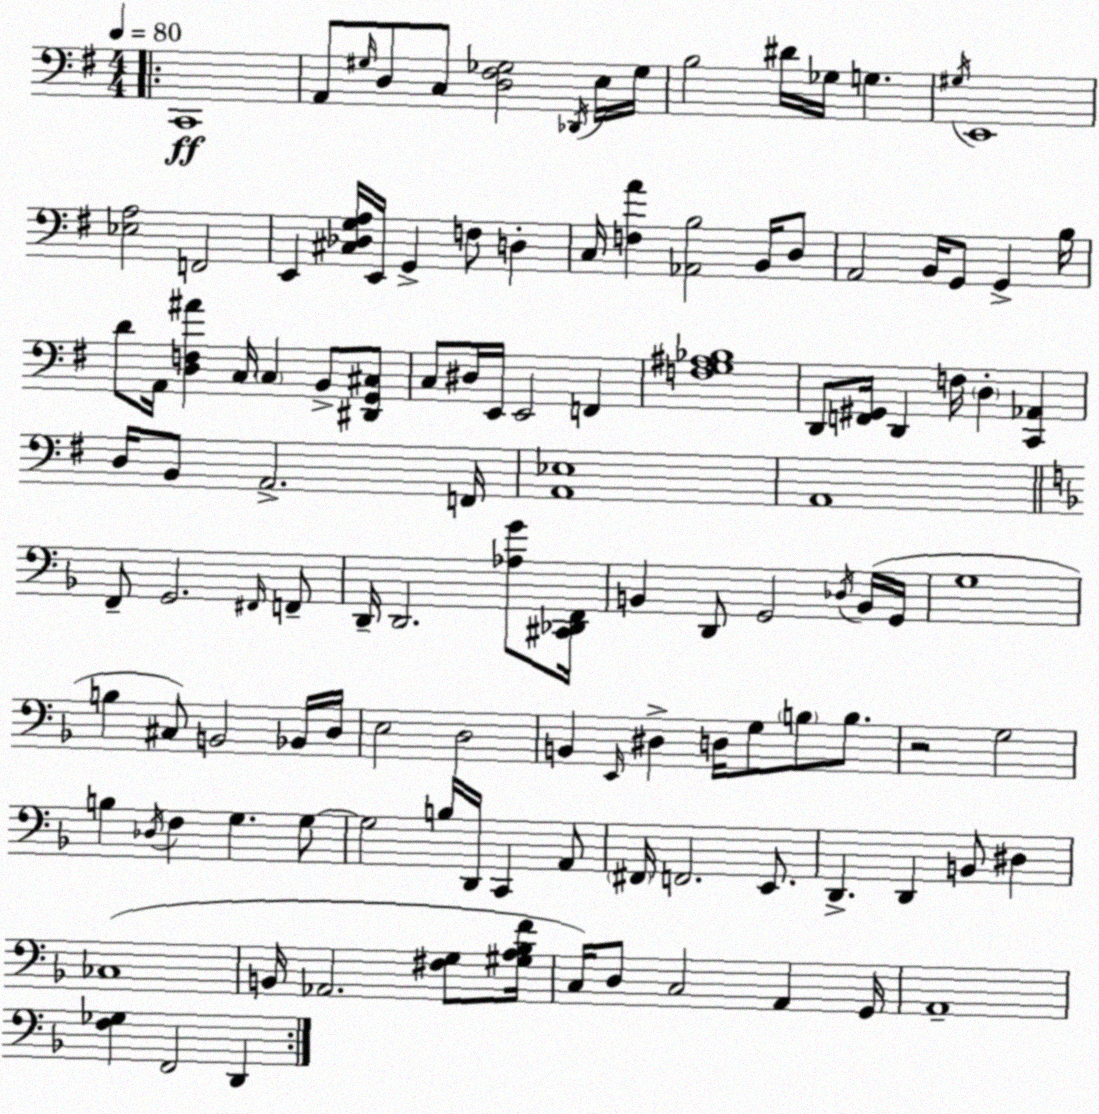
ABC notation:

X:1
T:
M:4/4
L:1/8
Q:1/4=80
K:Em clef=bass
|: !ff!C,,8 | A,, {^G,/2} D, C, [D,F,_G,]4 {/_D,,/2} E,/2 _G,/2 | B,4 ^D/2 _G,/2 =G,3 | {/^G,/2} E,,8 |
[_E,A,]4 =F,,4 | E,,2 [^C,_D,G,A,]/2 E,,/2 !accent!G,,2 =F, .=D,2 | C,/2 [=F,A]2 [_A,,B,]4 B,,/2 D, | A,,4 B,,/2 G,, !accent!G,,2 B,/2 |
D A,,/2 [D,=F,^A]2 C,/2 C,2 !accent!B,, [^D,,G,,^C,] | C, ^D,/2 E,,/2 E,,4 =F,,2 | [=F,G,^A,_B,]8 | D,, [=F,,^G,,]/2 D,,2 =F,/2 .D,2 [C,,_A,,]2 |
D,/2 B,, !accent!A,,6 =F,,/2 | [A,,_E,]8 | A,,8 ||
K:Dm clef=bass
!tenuto!F,, G,,6 {^F,,/2} !tenuto!=F,, | !tenuto!D,,/2 D,,6 [_A,G] [^C,,_D,,F,,]/2 | =B,,2 D,, G,,4 {/_D,/2} (=B,,/2 G,,/2 | G,8 |
=B,2 ^C,) =B,,4 _B,,/2 D,/2 | E,4 D,4 | =B,,2 {E,,/2} !accent!^D,2 =D,/2 G, =B, =B,3/2 | z4 G,4 |
=B,2 {/_D,/2} F,2 G,3 G,- | G,4 =B,/2 D,,/2 C,,2 A,, | ^F,,/2 =F,,6 E,,3/2 | !accent!D,,3 D,,2 =B,, ^D,2 |
(_C,8 | =B,,/2 _A,,6 [^F,G,] [^G,=A,_B,=F]/2 | C,/2) D, C,4 A,,2 G,,/2 | !tenuto!A,,8 |
[F,_G,]2 F,,4 D,,2 :|